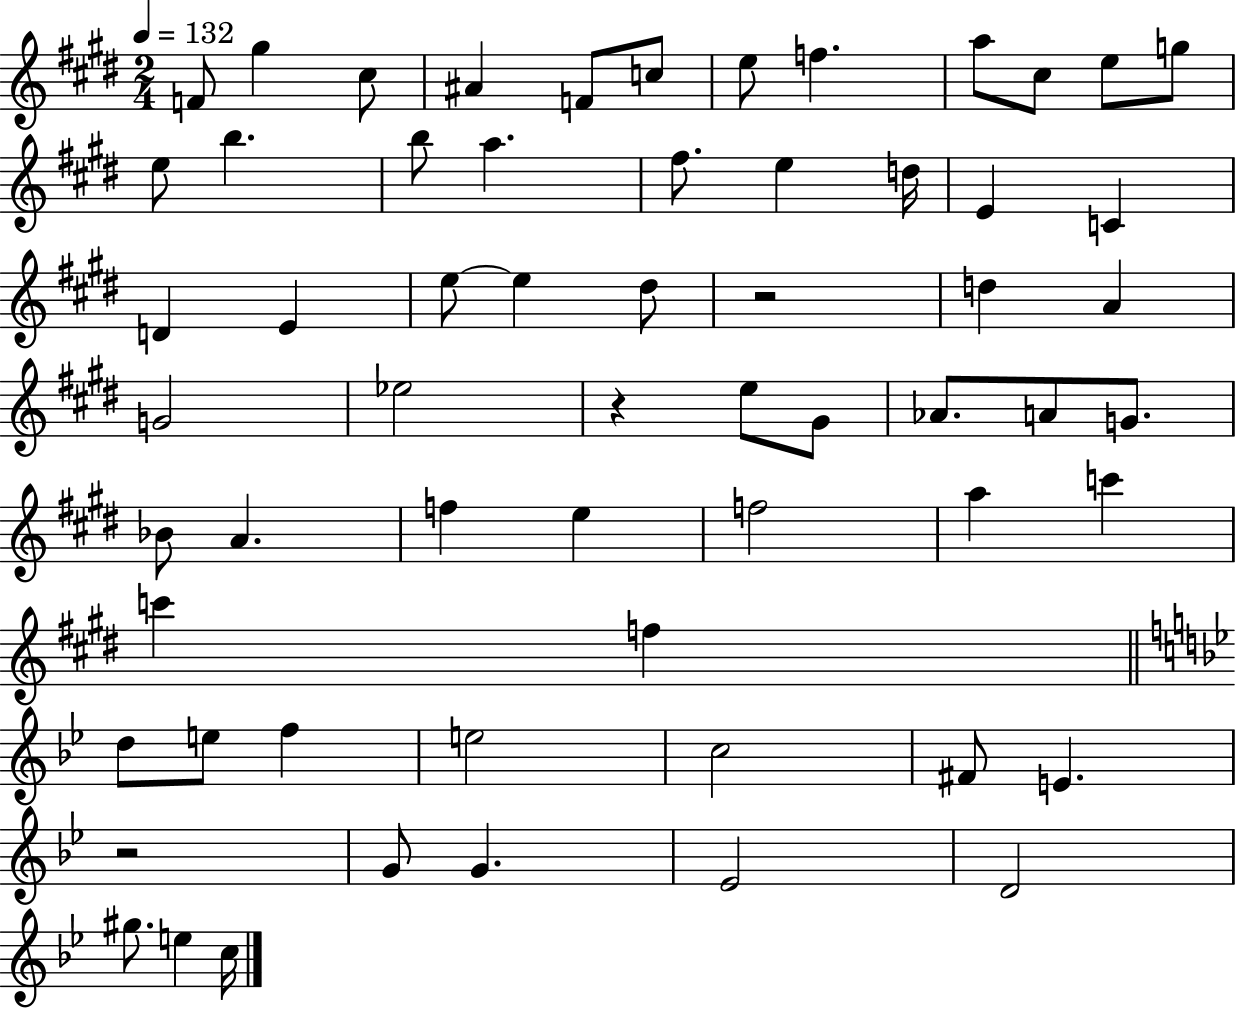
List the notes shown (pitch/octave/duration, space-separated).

F4/e G#5/q C#5/e A#4/q F4/e C5/e E5/e F5/q. A5/e C#5/e E5/e G5/e E5/e B5/q. B5/e A5/q. F#5/e. E5/q D5/s E4/q C4/q D4/q E4/q E5/e E5/q D#5/e R/h D5/q A4/q G4/h Eb5/h R/q E5/e G#4/e Ab4/e. A4/e G4/e. Bb4/e A4/q. F5/q E5/q F5/h A5/q C6/q C6/q F5/q D5/e E5/e F5/q E5/h C5/h F#4/e E4/q. R/h G4/e G4/q. Eb4/h D4/h G#5/e. E5/q C5/s